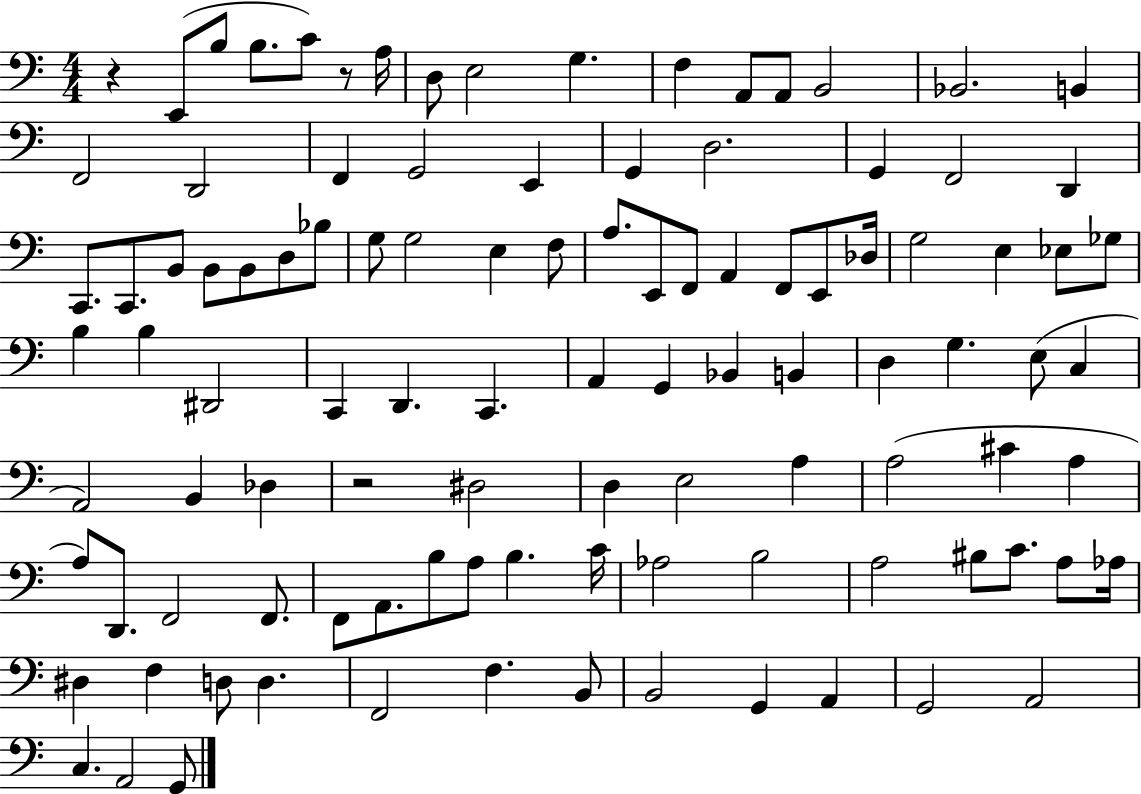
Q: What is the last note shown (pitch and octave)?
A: G2